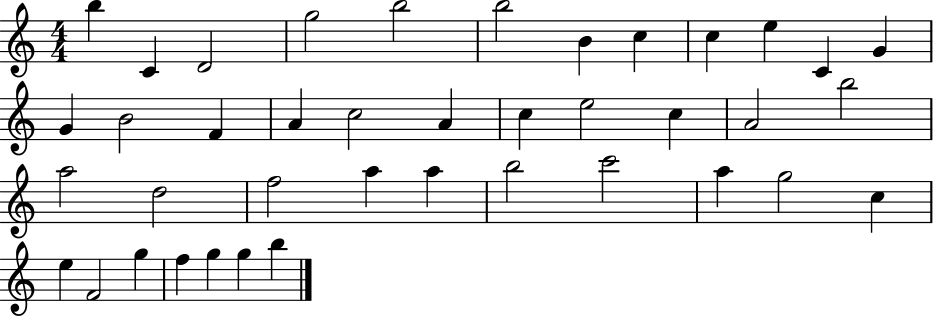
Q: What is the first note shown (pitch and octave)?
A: B5